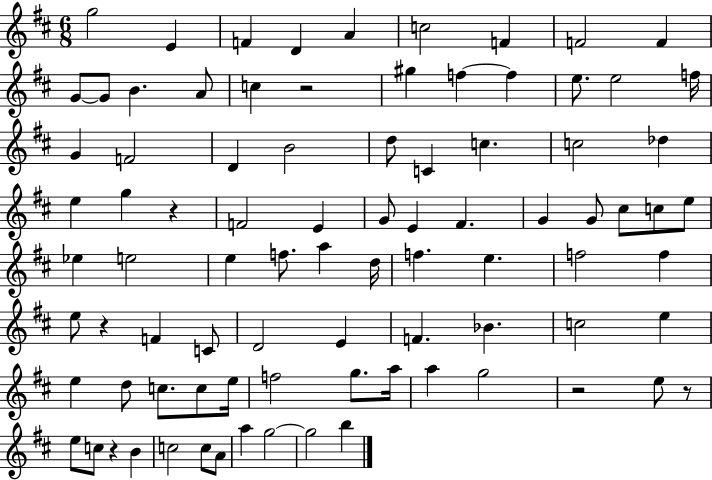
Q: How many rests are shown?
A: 6